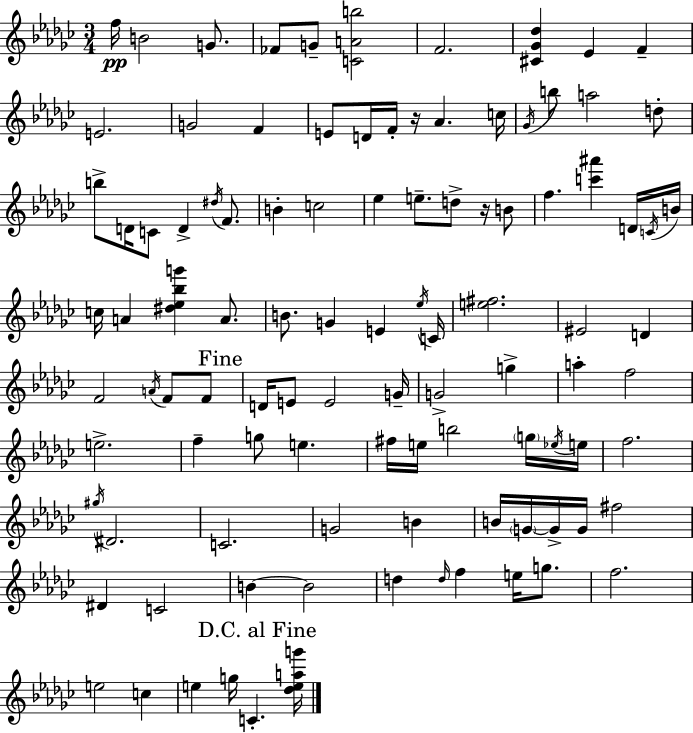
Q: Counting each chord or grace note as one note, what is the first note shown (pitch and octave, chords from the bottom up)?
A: F5